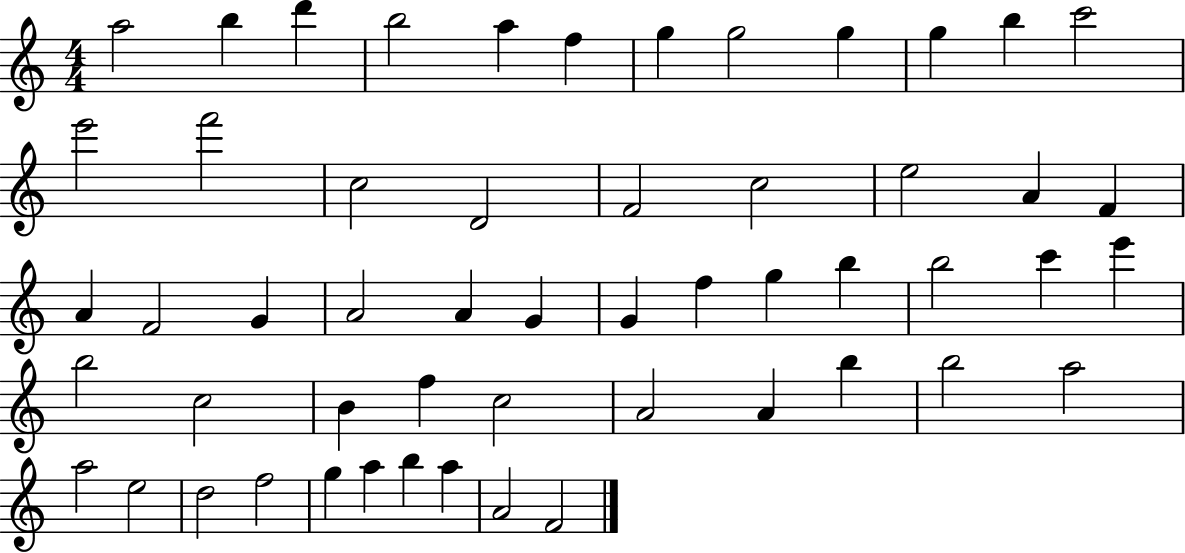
A5/h B5/q D6/q B5/h A5/q F5/q G5/q G5/h G5/q G5/q B5/q C6/h E6/h F6/h C5/h D4/h F4/h C5/h E5/h A4/q F4/q A4/q F4/h G4/q A4/h A4/q G4/q G4/q F5/q G5/q B5/q B5/h C6/q E6/q B5/h C5/h B4/q F5/q C5/h A4/h A4/q B5/q B5/h A5/h A5/h E5/h D5/h F5/h G5/q A5/q B5/q A5/q A4/h F4/h